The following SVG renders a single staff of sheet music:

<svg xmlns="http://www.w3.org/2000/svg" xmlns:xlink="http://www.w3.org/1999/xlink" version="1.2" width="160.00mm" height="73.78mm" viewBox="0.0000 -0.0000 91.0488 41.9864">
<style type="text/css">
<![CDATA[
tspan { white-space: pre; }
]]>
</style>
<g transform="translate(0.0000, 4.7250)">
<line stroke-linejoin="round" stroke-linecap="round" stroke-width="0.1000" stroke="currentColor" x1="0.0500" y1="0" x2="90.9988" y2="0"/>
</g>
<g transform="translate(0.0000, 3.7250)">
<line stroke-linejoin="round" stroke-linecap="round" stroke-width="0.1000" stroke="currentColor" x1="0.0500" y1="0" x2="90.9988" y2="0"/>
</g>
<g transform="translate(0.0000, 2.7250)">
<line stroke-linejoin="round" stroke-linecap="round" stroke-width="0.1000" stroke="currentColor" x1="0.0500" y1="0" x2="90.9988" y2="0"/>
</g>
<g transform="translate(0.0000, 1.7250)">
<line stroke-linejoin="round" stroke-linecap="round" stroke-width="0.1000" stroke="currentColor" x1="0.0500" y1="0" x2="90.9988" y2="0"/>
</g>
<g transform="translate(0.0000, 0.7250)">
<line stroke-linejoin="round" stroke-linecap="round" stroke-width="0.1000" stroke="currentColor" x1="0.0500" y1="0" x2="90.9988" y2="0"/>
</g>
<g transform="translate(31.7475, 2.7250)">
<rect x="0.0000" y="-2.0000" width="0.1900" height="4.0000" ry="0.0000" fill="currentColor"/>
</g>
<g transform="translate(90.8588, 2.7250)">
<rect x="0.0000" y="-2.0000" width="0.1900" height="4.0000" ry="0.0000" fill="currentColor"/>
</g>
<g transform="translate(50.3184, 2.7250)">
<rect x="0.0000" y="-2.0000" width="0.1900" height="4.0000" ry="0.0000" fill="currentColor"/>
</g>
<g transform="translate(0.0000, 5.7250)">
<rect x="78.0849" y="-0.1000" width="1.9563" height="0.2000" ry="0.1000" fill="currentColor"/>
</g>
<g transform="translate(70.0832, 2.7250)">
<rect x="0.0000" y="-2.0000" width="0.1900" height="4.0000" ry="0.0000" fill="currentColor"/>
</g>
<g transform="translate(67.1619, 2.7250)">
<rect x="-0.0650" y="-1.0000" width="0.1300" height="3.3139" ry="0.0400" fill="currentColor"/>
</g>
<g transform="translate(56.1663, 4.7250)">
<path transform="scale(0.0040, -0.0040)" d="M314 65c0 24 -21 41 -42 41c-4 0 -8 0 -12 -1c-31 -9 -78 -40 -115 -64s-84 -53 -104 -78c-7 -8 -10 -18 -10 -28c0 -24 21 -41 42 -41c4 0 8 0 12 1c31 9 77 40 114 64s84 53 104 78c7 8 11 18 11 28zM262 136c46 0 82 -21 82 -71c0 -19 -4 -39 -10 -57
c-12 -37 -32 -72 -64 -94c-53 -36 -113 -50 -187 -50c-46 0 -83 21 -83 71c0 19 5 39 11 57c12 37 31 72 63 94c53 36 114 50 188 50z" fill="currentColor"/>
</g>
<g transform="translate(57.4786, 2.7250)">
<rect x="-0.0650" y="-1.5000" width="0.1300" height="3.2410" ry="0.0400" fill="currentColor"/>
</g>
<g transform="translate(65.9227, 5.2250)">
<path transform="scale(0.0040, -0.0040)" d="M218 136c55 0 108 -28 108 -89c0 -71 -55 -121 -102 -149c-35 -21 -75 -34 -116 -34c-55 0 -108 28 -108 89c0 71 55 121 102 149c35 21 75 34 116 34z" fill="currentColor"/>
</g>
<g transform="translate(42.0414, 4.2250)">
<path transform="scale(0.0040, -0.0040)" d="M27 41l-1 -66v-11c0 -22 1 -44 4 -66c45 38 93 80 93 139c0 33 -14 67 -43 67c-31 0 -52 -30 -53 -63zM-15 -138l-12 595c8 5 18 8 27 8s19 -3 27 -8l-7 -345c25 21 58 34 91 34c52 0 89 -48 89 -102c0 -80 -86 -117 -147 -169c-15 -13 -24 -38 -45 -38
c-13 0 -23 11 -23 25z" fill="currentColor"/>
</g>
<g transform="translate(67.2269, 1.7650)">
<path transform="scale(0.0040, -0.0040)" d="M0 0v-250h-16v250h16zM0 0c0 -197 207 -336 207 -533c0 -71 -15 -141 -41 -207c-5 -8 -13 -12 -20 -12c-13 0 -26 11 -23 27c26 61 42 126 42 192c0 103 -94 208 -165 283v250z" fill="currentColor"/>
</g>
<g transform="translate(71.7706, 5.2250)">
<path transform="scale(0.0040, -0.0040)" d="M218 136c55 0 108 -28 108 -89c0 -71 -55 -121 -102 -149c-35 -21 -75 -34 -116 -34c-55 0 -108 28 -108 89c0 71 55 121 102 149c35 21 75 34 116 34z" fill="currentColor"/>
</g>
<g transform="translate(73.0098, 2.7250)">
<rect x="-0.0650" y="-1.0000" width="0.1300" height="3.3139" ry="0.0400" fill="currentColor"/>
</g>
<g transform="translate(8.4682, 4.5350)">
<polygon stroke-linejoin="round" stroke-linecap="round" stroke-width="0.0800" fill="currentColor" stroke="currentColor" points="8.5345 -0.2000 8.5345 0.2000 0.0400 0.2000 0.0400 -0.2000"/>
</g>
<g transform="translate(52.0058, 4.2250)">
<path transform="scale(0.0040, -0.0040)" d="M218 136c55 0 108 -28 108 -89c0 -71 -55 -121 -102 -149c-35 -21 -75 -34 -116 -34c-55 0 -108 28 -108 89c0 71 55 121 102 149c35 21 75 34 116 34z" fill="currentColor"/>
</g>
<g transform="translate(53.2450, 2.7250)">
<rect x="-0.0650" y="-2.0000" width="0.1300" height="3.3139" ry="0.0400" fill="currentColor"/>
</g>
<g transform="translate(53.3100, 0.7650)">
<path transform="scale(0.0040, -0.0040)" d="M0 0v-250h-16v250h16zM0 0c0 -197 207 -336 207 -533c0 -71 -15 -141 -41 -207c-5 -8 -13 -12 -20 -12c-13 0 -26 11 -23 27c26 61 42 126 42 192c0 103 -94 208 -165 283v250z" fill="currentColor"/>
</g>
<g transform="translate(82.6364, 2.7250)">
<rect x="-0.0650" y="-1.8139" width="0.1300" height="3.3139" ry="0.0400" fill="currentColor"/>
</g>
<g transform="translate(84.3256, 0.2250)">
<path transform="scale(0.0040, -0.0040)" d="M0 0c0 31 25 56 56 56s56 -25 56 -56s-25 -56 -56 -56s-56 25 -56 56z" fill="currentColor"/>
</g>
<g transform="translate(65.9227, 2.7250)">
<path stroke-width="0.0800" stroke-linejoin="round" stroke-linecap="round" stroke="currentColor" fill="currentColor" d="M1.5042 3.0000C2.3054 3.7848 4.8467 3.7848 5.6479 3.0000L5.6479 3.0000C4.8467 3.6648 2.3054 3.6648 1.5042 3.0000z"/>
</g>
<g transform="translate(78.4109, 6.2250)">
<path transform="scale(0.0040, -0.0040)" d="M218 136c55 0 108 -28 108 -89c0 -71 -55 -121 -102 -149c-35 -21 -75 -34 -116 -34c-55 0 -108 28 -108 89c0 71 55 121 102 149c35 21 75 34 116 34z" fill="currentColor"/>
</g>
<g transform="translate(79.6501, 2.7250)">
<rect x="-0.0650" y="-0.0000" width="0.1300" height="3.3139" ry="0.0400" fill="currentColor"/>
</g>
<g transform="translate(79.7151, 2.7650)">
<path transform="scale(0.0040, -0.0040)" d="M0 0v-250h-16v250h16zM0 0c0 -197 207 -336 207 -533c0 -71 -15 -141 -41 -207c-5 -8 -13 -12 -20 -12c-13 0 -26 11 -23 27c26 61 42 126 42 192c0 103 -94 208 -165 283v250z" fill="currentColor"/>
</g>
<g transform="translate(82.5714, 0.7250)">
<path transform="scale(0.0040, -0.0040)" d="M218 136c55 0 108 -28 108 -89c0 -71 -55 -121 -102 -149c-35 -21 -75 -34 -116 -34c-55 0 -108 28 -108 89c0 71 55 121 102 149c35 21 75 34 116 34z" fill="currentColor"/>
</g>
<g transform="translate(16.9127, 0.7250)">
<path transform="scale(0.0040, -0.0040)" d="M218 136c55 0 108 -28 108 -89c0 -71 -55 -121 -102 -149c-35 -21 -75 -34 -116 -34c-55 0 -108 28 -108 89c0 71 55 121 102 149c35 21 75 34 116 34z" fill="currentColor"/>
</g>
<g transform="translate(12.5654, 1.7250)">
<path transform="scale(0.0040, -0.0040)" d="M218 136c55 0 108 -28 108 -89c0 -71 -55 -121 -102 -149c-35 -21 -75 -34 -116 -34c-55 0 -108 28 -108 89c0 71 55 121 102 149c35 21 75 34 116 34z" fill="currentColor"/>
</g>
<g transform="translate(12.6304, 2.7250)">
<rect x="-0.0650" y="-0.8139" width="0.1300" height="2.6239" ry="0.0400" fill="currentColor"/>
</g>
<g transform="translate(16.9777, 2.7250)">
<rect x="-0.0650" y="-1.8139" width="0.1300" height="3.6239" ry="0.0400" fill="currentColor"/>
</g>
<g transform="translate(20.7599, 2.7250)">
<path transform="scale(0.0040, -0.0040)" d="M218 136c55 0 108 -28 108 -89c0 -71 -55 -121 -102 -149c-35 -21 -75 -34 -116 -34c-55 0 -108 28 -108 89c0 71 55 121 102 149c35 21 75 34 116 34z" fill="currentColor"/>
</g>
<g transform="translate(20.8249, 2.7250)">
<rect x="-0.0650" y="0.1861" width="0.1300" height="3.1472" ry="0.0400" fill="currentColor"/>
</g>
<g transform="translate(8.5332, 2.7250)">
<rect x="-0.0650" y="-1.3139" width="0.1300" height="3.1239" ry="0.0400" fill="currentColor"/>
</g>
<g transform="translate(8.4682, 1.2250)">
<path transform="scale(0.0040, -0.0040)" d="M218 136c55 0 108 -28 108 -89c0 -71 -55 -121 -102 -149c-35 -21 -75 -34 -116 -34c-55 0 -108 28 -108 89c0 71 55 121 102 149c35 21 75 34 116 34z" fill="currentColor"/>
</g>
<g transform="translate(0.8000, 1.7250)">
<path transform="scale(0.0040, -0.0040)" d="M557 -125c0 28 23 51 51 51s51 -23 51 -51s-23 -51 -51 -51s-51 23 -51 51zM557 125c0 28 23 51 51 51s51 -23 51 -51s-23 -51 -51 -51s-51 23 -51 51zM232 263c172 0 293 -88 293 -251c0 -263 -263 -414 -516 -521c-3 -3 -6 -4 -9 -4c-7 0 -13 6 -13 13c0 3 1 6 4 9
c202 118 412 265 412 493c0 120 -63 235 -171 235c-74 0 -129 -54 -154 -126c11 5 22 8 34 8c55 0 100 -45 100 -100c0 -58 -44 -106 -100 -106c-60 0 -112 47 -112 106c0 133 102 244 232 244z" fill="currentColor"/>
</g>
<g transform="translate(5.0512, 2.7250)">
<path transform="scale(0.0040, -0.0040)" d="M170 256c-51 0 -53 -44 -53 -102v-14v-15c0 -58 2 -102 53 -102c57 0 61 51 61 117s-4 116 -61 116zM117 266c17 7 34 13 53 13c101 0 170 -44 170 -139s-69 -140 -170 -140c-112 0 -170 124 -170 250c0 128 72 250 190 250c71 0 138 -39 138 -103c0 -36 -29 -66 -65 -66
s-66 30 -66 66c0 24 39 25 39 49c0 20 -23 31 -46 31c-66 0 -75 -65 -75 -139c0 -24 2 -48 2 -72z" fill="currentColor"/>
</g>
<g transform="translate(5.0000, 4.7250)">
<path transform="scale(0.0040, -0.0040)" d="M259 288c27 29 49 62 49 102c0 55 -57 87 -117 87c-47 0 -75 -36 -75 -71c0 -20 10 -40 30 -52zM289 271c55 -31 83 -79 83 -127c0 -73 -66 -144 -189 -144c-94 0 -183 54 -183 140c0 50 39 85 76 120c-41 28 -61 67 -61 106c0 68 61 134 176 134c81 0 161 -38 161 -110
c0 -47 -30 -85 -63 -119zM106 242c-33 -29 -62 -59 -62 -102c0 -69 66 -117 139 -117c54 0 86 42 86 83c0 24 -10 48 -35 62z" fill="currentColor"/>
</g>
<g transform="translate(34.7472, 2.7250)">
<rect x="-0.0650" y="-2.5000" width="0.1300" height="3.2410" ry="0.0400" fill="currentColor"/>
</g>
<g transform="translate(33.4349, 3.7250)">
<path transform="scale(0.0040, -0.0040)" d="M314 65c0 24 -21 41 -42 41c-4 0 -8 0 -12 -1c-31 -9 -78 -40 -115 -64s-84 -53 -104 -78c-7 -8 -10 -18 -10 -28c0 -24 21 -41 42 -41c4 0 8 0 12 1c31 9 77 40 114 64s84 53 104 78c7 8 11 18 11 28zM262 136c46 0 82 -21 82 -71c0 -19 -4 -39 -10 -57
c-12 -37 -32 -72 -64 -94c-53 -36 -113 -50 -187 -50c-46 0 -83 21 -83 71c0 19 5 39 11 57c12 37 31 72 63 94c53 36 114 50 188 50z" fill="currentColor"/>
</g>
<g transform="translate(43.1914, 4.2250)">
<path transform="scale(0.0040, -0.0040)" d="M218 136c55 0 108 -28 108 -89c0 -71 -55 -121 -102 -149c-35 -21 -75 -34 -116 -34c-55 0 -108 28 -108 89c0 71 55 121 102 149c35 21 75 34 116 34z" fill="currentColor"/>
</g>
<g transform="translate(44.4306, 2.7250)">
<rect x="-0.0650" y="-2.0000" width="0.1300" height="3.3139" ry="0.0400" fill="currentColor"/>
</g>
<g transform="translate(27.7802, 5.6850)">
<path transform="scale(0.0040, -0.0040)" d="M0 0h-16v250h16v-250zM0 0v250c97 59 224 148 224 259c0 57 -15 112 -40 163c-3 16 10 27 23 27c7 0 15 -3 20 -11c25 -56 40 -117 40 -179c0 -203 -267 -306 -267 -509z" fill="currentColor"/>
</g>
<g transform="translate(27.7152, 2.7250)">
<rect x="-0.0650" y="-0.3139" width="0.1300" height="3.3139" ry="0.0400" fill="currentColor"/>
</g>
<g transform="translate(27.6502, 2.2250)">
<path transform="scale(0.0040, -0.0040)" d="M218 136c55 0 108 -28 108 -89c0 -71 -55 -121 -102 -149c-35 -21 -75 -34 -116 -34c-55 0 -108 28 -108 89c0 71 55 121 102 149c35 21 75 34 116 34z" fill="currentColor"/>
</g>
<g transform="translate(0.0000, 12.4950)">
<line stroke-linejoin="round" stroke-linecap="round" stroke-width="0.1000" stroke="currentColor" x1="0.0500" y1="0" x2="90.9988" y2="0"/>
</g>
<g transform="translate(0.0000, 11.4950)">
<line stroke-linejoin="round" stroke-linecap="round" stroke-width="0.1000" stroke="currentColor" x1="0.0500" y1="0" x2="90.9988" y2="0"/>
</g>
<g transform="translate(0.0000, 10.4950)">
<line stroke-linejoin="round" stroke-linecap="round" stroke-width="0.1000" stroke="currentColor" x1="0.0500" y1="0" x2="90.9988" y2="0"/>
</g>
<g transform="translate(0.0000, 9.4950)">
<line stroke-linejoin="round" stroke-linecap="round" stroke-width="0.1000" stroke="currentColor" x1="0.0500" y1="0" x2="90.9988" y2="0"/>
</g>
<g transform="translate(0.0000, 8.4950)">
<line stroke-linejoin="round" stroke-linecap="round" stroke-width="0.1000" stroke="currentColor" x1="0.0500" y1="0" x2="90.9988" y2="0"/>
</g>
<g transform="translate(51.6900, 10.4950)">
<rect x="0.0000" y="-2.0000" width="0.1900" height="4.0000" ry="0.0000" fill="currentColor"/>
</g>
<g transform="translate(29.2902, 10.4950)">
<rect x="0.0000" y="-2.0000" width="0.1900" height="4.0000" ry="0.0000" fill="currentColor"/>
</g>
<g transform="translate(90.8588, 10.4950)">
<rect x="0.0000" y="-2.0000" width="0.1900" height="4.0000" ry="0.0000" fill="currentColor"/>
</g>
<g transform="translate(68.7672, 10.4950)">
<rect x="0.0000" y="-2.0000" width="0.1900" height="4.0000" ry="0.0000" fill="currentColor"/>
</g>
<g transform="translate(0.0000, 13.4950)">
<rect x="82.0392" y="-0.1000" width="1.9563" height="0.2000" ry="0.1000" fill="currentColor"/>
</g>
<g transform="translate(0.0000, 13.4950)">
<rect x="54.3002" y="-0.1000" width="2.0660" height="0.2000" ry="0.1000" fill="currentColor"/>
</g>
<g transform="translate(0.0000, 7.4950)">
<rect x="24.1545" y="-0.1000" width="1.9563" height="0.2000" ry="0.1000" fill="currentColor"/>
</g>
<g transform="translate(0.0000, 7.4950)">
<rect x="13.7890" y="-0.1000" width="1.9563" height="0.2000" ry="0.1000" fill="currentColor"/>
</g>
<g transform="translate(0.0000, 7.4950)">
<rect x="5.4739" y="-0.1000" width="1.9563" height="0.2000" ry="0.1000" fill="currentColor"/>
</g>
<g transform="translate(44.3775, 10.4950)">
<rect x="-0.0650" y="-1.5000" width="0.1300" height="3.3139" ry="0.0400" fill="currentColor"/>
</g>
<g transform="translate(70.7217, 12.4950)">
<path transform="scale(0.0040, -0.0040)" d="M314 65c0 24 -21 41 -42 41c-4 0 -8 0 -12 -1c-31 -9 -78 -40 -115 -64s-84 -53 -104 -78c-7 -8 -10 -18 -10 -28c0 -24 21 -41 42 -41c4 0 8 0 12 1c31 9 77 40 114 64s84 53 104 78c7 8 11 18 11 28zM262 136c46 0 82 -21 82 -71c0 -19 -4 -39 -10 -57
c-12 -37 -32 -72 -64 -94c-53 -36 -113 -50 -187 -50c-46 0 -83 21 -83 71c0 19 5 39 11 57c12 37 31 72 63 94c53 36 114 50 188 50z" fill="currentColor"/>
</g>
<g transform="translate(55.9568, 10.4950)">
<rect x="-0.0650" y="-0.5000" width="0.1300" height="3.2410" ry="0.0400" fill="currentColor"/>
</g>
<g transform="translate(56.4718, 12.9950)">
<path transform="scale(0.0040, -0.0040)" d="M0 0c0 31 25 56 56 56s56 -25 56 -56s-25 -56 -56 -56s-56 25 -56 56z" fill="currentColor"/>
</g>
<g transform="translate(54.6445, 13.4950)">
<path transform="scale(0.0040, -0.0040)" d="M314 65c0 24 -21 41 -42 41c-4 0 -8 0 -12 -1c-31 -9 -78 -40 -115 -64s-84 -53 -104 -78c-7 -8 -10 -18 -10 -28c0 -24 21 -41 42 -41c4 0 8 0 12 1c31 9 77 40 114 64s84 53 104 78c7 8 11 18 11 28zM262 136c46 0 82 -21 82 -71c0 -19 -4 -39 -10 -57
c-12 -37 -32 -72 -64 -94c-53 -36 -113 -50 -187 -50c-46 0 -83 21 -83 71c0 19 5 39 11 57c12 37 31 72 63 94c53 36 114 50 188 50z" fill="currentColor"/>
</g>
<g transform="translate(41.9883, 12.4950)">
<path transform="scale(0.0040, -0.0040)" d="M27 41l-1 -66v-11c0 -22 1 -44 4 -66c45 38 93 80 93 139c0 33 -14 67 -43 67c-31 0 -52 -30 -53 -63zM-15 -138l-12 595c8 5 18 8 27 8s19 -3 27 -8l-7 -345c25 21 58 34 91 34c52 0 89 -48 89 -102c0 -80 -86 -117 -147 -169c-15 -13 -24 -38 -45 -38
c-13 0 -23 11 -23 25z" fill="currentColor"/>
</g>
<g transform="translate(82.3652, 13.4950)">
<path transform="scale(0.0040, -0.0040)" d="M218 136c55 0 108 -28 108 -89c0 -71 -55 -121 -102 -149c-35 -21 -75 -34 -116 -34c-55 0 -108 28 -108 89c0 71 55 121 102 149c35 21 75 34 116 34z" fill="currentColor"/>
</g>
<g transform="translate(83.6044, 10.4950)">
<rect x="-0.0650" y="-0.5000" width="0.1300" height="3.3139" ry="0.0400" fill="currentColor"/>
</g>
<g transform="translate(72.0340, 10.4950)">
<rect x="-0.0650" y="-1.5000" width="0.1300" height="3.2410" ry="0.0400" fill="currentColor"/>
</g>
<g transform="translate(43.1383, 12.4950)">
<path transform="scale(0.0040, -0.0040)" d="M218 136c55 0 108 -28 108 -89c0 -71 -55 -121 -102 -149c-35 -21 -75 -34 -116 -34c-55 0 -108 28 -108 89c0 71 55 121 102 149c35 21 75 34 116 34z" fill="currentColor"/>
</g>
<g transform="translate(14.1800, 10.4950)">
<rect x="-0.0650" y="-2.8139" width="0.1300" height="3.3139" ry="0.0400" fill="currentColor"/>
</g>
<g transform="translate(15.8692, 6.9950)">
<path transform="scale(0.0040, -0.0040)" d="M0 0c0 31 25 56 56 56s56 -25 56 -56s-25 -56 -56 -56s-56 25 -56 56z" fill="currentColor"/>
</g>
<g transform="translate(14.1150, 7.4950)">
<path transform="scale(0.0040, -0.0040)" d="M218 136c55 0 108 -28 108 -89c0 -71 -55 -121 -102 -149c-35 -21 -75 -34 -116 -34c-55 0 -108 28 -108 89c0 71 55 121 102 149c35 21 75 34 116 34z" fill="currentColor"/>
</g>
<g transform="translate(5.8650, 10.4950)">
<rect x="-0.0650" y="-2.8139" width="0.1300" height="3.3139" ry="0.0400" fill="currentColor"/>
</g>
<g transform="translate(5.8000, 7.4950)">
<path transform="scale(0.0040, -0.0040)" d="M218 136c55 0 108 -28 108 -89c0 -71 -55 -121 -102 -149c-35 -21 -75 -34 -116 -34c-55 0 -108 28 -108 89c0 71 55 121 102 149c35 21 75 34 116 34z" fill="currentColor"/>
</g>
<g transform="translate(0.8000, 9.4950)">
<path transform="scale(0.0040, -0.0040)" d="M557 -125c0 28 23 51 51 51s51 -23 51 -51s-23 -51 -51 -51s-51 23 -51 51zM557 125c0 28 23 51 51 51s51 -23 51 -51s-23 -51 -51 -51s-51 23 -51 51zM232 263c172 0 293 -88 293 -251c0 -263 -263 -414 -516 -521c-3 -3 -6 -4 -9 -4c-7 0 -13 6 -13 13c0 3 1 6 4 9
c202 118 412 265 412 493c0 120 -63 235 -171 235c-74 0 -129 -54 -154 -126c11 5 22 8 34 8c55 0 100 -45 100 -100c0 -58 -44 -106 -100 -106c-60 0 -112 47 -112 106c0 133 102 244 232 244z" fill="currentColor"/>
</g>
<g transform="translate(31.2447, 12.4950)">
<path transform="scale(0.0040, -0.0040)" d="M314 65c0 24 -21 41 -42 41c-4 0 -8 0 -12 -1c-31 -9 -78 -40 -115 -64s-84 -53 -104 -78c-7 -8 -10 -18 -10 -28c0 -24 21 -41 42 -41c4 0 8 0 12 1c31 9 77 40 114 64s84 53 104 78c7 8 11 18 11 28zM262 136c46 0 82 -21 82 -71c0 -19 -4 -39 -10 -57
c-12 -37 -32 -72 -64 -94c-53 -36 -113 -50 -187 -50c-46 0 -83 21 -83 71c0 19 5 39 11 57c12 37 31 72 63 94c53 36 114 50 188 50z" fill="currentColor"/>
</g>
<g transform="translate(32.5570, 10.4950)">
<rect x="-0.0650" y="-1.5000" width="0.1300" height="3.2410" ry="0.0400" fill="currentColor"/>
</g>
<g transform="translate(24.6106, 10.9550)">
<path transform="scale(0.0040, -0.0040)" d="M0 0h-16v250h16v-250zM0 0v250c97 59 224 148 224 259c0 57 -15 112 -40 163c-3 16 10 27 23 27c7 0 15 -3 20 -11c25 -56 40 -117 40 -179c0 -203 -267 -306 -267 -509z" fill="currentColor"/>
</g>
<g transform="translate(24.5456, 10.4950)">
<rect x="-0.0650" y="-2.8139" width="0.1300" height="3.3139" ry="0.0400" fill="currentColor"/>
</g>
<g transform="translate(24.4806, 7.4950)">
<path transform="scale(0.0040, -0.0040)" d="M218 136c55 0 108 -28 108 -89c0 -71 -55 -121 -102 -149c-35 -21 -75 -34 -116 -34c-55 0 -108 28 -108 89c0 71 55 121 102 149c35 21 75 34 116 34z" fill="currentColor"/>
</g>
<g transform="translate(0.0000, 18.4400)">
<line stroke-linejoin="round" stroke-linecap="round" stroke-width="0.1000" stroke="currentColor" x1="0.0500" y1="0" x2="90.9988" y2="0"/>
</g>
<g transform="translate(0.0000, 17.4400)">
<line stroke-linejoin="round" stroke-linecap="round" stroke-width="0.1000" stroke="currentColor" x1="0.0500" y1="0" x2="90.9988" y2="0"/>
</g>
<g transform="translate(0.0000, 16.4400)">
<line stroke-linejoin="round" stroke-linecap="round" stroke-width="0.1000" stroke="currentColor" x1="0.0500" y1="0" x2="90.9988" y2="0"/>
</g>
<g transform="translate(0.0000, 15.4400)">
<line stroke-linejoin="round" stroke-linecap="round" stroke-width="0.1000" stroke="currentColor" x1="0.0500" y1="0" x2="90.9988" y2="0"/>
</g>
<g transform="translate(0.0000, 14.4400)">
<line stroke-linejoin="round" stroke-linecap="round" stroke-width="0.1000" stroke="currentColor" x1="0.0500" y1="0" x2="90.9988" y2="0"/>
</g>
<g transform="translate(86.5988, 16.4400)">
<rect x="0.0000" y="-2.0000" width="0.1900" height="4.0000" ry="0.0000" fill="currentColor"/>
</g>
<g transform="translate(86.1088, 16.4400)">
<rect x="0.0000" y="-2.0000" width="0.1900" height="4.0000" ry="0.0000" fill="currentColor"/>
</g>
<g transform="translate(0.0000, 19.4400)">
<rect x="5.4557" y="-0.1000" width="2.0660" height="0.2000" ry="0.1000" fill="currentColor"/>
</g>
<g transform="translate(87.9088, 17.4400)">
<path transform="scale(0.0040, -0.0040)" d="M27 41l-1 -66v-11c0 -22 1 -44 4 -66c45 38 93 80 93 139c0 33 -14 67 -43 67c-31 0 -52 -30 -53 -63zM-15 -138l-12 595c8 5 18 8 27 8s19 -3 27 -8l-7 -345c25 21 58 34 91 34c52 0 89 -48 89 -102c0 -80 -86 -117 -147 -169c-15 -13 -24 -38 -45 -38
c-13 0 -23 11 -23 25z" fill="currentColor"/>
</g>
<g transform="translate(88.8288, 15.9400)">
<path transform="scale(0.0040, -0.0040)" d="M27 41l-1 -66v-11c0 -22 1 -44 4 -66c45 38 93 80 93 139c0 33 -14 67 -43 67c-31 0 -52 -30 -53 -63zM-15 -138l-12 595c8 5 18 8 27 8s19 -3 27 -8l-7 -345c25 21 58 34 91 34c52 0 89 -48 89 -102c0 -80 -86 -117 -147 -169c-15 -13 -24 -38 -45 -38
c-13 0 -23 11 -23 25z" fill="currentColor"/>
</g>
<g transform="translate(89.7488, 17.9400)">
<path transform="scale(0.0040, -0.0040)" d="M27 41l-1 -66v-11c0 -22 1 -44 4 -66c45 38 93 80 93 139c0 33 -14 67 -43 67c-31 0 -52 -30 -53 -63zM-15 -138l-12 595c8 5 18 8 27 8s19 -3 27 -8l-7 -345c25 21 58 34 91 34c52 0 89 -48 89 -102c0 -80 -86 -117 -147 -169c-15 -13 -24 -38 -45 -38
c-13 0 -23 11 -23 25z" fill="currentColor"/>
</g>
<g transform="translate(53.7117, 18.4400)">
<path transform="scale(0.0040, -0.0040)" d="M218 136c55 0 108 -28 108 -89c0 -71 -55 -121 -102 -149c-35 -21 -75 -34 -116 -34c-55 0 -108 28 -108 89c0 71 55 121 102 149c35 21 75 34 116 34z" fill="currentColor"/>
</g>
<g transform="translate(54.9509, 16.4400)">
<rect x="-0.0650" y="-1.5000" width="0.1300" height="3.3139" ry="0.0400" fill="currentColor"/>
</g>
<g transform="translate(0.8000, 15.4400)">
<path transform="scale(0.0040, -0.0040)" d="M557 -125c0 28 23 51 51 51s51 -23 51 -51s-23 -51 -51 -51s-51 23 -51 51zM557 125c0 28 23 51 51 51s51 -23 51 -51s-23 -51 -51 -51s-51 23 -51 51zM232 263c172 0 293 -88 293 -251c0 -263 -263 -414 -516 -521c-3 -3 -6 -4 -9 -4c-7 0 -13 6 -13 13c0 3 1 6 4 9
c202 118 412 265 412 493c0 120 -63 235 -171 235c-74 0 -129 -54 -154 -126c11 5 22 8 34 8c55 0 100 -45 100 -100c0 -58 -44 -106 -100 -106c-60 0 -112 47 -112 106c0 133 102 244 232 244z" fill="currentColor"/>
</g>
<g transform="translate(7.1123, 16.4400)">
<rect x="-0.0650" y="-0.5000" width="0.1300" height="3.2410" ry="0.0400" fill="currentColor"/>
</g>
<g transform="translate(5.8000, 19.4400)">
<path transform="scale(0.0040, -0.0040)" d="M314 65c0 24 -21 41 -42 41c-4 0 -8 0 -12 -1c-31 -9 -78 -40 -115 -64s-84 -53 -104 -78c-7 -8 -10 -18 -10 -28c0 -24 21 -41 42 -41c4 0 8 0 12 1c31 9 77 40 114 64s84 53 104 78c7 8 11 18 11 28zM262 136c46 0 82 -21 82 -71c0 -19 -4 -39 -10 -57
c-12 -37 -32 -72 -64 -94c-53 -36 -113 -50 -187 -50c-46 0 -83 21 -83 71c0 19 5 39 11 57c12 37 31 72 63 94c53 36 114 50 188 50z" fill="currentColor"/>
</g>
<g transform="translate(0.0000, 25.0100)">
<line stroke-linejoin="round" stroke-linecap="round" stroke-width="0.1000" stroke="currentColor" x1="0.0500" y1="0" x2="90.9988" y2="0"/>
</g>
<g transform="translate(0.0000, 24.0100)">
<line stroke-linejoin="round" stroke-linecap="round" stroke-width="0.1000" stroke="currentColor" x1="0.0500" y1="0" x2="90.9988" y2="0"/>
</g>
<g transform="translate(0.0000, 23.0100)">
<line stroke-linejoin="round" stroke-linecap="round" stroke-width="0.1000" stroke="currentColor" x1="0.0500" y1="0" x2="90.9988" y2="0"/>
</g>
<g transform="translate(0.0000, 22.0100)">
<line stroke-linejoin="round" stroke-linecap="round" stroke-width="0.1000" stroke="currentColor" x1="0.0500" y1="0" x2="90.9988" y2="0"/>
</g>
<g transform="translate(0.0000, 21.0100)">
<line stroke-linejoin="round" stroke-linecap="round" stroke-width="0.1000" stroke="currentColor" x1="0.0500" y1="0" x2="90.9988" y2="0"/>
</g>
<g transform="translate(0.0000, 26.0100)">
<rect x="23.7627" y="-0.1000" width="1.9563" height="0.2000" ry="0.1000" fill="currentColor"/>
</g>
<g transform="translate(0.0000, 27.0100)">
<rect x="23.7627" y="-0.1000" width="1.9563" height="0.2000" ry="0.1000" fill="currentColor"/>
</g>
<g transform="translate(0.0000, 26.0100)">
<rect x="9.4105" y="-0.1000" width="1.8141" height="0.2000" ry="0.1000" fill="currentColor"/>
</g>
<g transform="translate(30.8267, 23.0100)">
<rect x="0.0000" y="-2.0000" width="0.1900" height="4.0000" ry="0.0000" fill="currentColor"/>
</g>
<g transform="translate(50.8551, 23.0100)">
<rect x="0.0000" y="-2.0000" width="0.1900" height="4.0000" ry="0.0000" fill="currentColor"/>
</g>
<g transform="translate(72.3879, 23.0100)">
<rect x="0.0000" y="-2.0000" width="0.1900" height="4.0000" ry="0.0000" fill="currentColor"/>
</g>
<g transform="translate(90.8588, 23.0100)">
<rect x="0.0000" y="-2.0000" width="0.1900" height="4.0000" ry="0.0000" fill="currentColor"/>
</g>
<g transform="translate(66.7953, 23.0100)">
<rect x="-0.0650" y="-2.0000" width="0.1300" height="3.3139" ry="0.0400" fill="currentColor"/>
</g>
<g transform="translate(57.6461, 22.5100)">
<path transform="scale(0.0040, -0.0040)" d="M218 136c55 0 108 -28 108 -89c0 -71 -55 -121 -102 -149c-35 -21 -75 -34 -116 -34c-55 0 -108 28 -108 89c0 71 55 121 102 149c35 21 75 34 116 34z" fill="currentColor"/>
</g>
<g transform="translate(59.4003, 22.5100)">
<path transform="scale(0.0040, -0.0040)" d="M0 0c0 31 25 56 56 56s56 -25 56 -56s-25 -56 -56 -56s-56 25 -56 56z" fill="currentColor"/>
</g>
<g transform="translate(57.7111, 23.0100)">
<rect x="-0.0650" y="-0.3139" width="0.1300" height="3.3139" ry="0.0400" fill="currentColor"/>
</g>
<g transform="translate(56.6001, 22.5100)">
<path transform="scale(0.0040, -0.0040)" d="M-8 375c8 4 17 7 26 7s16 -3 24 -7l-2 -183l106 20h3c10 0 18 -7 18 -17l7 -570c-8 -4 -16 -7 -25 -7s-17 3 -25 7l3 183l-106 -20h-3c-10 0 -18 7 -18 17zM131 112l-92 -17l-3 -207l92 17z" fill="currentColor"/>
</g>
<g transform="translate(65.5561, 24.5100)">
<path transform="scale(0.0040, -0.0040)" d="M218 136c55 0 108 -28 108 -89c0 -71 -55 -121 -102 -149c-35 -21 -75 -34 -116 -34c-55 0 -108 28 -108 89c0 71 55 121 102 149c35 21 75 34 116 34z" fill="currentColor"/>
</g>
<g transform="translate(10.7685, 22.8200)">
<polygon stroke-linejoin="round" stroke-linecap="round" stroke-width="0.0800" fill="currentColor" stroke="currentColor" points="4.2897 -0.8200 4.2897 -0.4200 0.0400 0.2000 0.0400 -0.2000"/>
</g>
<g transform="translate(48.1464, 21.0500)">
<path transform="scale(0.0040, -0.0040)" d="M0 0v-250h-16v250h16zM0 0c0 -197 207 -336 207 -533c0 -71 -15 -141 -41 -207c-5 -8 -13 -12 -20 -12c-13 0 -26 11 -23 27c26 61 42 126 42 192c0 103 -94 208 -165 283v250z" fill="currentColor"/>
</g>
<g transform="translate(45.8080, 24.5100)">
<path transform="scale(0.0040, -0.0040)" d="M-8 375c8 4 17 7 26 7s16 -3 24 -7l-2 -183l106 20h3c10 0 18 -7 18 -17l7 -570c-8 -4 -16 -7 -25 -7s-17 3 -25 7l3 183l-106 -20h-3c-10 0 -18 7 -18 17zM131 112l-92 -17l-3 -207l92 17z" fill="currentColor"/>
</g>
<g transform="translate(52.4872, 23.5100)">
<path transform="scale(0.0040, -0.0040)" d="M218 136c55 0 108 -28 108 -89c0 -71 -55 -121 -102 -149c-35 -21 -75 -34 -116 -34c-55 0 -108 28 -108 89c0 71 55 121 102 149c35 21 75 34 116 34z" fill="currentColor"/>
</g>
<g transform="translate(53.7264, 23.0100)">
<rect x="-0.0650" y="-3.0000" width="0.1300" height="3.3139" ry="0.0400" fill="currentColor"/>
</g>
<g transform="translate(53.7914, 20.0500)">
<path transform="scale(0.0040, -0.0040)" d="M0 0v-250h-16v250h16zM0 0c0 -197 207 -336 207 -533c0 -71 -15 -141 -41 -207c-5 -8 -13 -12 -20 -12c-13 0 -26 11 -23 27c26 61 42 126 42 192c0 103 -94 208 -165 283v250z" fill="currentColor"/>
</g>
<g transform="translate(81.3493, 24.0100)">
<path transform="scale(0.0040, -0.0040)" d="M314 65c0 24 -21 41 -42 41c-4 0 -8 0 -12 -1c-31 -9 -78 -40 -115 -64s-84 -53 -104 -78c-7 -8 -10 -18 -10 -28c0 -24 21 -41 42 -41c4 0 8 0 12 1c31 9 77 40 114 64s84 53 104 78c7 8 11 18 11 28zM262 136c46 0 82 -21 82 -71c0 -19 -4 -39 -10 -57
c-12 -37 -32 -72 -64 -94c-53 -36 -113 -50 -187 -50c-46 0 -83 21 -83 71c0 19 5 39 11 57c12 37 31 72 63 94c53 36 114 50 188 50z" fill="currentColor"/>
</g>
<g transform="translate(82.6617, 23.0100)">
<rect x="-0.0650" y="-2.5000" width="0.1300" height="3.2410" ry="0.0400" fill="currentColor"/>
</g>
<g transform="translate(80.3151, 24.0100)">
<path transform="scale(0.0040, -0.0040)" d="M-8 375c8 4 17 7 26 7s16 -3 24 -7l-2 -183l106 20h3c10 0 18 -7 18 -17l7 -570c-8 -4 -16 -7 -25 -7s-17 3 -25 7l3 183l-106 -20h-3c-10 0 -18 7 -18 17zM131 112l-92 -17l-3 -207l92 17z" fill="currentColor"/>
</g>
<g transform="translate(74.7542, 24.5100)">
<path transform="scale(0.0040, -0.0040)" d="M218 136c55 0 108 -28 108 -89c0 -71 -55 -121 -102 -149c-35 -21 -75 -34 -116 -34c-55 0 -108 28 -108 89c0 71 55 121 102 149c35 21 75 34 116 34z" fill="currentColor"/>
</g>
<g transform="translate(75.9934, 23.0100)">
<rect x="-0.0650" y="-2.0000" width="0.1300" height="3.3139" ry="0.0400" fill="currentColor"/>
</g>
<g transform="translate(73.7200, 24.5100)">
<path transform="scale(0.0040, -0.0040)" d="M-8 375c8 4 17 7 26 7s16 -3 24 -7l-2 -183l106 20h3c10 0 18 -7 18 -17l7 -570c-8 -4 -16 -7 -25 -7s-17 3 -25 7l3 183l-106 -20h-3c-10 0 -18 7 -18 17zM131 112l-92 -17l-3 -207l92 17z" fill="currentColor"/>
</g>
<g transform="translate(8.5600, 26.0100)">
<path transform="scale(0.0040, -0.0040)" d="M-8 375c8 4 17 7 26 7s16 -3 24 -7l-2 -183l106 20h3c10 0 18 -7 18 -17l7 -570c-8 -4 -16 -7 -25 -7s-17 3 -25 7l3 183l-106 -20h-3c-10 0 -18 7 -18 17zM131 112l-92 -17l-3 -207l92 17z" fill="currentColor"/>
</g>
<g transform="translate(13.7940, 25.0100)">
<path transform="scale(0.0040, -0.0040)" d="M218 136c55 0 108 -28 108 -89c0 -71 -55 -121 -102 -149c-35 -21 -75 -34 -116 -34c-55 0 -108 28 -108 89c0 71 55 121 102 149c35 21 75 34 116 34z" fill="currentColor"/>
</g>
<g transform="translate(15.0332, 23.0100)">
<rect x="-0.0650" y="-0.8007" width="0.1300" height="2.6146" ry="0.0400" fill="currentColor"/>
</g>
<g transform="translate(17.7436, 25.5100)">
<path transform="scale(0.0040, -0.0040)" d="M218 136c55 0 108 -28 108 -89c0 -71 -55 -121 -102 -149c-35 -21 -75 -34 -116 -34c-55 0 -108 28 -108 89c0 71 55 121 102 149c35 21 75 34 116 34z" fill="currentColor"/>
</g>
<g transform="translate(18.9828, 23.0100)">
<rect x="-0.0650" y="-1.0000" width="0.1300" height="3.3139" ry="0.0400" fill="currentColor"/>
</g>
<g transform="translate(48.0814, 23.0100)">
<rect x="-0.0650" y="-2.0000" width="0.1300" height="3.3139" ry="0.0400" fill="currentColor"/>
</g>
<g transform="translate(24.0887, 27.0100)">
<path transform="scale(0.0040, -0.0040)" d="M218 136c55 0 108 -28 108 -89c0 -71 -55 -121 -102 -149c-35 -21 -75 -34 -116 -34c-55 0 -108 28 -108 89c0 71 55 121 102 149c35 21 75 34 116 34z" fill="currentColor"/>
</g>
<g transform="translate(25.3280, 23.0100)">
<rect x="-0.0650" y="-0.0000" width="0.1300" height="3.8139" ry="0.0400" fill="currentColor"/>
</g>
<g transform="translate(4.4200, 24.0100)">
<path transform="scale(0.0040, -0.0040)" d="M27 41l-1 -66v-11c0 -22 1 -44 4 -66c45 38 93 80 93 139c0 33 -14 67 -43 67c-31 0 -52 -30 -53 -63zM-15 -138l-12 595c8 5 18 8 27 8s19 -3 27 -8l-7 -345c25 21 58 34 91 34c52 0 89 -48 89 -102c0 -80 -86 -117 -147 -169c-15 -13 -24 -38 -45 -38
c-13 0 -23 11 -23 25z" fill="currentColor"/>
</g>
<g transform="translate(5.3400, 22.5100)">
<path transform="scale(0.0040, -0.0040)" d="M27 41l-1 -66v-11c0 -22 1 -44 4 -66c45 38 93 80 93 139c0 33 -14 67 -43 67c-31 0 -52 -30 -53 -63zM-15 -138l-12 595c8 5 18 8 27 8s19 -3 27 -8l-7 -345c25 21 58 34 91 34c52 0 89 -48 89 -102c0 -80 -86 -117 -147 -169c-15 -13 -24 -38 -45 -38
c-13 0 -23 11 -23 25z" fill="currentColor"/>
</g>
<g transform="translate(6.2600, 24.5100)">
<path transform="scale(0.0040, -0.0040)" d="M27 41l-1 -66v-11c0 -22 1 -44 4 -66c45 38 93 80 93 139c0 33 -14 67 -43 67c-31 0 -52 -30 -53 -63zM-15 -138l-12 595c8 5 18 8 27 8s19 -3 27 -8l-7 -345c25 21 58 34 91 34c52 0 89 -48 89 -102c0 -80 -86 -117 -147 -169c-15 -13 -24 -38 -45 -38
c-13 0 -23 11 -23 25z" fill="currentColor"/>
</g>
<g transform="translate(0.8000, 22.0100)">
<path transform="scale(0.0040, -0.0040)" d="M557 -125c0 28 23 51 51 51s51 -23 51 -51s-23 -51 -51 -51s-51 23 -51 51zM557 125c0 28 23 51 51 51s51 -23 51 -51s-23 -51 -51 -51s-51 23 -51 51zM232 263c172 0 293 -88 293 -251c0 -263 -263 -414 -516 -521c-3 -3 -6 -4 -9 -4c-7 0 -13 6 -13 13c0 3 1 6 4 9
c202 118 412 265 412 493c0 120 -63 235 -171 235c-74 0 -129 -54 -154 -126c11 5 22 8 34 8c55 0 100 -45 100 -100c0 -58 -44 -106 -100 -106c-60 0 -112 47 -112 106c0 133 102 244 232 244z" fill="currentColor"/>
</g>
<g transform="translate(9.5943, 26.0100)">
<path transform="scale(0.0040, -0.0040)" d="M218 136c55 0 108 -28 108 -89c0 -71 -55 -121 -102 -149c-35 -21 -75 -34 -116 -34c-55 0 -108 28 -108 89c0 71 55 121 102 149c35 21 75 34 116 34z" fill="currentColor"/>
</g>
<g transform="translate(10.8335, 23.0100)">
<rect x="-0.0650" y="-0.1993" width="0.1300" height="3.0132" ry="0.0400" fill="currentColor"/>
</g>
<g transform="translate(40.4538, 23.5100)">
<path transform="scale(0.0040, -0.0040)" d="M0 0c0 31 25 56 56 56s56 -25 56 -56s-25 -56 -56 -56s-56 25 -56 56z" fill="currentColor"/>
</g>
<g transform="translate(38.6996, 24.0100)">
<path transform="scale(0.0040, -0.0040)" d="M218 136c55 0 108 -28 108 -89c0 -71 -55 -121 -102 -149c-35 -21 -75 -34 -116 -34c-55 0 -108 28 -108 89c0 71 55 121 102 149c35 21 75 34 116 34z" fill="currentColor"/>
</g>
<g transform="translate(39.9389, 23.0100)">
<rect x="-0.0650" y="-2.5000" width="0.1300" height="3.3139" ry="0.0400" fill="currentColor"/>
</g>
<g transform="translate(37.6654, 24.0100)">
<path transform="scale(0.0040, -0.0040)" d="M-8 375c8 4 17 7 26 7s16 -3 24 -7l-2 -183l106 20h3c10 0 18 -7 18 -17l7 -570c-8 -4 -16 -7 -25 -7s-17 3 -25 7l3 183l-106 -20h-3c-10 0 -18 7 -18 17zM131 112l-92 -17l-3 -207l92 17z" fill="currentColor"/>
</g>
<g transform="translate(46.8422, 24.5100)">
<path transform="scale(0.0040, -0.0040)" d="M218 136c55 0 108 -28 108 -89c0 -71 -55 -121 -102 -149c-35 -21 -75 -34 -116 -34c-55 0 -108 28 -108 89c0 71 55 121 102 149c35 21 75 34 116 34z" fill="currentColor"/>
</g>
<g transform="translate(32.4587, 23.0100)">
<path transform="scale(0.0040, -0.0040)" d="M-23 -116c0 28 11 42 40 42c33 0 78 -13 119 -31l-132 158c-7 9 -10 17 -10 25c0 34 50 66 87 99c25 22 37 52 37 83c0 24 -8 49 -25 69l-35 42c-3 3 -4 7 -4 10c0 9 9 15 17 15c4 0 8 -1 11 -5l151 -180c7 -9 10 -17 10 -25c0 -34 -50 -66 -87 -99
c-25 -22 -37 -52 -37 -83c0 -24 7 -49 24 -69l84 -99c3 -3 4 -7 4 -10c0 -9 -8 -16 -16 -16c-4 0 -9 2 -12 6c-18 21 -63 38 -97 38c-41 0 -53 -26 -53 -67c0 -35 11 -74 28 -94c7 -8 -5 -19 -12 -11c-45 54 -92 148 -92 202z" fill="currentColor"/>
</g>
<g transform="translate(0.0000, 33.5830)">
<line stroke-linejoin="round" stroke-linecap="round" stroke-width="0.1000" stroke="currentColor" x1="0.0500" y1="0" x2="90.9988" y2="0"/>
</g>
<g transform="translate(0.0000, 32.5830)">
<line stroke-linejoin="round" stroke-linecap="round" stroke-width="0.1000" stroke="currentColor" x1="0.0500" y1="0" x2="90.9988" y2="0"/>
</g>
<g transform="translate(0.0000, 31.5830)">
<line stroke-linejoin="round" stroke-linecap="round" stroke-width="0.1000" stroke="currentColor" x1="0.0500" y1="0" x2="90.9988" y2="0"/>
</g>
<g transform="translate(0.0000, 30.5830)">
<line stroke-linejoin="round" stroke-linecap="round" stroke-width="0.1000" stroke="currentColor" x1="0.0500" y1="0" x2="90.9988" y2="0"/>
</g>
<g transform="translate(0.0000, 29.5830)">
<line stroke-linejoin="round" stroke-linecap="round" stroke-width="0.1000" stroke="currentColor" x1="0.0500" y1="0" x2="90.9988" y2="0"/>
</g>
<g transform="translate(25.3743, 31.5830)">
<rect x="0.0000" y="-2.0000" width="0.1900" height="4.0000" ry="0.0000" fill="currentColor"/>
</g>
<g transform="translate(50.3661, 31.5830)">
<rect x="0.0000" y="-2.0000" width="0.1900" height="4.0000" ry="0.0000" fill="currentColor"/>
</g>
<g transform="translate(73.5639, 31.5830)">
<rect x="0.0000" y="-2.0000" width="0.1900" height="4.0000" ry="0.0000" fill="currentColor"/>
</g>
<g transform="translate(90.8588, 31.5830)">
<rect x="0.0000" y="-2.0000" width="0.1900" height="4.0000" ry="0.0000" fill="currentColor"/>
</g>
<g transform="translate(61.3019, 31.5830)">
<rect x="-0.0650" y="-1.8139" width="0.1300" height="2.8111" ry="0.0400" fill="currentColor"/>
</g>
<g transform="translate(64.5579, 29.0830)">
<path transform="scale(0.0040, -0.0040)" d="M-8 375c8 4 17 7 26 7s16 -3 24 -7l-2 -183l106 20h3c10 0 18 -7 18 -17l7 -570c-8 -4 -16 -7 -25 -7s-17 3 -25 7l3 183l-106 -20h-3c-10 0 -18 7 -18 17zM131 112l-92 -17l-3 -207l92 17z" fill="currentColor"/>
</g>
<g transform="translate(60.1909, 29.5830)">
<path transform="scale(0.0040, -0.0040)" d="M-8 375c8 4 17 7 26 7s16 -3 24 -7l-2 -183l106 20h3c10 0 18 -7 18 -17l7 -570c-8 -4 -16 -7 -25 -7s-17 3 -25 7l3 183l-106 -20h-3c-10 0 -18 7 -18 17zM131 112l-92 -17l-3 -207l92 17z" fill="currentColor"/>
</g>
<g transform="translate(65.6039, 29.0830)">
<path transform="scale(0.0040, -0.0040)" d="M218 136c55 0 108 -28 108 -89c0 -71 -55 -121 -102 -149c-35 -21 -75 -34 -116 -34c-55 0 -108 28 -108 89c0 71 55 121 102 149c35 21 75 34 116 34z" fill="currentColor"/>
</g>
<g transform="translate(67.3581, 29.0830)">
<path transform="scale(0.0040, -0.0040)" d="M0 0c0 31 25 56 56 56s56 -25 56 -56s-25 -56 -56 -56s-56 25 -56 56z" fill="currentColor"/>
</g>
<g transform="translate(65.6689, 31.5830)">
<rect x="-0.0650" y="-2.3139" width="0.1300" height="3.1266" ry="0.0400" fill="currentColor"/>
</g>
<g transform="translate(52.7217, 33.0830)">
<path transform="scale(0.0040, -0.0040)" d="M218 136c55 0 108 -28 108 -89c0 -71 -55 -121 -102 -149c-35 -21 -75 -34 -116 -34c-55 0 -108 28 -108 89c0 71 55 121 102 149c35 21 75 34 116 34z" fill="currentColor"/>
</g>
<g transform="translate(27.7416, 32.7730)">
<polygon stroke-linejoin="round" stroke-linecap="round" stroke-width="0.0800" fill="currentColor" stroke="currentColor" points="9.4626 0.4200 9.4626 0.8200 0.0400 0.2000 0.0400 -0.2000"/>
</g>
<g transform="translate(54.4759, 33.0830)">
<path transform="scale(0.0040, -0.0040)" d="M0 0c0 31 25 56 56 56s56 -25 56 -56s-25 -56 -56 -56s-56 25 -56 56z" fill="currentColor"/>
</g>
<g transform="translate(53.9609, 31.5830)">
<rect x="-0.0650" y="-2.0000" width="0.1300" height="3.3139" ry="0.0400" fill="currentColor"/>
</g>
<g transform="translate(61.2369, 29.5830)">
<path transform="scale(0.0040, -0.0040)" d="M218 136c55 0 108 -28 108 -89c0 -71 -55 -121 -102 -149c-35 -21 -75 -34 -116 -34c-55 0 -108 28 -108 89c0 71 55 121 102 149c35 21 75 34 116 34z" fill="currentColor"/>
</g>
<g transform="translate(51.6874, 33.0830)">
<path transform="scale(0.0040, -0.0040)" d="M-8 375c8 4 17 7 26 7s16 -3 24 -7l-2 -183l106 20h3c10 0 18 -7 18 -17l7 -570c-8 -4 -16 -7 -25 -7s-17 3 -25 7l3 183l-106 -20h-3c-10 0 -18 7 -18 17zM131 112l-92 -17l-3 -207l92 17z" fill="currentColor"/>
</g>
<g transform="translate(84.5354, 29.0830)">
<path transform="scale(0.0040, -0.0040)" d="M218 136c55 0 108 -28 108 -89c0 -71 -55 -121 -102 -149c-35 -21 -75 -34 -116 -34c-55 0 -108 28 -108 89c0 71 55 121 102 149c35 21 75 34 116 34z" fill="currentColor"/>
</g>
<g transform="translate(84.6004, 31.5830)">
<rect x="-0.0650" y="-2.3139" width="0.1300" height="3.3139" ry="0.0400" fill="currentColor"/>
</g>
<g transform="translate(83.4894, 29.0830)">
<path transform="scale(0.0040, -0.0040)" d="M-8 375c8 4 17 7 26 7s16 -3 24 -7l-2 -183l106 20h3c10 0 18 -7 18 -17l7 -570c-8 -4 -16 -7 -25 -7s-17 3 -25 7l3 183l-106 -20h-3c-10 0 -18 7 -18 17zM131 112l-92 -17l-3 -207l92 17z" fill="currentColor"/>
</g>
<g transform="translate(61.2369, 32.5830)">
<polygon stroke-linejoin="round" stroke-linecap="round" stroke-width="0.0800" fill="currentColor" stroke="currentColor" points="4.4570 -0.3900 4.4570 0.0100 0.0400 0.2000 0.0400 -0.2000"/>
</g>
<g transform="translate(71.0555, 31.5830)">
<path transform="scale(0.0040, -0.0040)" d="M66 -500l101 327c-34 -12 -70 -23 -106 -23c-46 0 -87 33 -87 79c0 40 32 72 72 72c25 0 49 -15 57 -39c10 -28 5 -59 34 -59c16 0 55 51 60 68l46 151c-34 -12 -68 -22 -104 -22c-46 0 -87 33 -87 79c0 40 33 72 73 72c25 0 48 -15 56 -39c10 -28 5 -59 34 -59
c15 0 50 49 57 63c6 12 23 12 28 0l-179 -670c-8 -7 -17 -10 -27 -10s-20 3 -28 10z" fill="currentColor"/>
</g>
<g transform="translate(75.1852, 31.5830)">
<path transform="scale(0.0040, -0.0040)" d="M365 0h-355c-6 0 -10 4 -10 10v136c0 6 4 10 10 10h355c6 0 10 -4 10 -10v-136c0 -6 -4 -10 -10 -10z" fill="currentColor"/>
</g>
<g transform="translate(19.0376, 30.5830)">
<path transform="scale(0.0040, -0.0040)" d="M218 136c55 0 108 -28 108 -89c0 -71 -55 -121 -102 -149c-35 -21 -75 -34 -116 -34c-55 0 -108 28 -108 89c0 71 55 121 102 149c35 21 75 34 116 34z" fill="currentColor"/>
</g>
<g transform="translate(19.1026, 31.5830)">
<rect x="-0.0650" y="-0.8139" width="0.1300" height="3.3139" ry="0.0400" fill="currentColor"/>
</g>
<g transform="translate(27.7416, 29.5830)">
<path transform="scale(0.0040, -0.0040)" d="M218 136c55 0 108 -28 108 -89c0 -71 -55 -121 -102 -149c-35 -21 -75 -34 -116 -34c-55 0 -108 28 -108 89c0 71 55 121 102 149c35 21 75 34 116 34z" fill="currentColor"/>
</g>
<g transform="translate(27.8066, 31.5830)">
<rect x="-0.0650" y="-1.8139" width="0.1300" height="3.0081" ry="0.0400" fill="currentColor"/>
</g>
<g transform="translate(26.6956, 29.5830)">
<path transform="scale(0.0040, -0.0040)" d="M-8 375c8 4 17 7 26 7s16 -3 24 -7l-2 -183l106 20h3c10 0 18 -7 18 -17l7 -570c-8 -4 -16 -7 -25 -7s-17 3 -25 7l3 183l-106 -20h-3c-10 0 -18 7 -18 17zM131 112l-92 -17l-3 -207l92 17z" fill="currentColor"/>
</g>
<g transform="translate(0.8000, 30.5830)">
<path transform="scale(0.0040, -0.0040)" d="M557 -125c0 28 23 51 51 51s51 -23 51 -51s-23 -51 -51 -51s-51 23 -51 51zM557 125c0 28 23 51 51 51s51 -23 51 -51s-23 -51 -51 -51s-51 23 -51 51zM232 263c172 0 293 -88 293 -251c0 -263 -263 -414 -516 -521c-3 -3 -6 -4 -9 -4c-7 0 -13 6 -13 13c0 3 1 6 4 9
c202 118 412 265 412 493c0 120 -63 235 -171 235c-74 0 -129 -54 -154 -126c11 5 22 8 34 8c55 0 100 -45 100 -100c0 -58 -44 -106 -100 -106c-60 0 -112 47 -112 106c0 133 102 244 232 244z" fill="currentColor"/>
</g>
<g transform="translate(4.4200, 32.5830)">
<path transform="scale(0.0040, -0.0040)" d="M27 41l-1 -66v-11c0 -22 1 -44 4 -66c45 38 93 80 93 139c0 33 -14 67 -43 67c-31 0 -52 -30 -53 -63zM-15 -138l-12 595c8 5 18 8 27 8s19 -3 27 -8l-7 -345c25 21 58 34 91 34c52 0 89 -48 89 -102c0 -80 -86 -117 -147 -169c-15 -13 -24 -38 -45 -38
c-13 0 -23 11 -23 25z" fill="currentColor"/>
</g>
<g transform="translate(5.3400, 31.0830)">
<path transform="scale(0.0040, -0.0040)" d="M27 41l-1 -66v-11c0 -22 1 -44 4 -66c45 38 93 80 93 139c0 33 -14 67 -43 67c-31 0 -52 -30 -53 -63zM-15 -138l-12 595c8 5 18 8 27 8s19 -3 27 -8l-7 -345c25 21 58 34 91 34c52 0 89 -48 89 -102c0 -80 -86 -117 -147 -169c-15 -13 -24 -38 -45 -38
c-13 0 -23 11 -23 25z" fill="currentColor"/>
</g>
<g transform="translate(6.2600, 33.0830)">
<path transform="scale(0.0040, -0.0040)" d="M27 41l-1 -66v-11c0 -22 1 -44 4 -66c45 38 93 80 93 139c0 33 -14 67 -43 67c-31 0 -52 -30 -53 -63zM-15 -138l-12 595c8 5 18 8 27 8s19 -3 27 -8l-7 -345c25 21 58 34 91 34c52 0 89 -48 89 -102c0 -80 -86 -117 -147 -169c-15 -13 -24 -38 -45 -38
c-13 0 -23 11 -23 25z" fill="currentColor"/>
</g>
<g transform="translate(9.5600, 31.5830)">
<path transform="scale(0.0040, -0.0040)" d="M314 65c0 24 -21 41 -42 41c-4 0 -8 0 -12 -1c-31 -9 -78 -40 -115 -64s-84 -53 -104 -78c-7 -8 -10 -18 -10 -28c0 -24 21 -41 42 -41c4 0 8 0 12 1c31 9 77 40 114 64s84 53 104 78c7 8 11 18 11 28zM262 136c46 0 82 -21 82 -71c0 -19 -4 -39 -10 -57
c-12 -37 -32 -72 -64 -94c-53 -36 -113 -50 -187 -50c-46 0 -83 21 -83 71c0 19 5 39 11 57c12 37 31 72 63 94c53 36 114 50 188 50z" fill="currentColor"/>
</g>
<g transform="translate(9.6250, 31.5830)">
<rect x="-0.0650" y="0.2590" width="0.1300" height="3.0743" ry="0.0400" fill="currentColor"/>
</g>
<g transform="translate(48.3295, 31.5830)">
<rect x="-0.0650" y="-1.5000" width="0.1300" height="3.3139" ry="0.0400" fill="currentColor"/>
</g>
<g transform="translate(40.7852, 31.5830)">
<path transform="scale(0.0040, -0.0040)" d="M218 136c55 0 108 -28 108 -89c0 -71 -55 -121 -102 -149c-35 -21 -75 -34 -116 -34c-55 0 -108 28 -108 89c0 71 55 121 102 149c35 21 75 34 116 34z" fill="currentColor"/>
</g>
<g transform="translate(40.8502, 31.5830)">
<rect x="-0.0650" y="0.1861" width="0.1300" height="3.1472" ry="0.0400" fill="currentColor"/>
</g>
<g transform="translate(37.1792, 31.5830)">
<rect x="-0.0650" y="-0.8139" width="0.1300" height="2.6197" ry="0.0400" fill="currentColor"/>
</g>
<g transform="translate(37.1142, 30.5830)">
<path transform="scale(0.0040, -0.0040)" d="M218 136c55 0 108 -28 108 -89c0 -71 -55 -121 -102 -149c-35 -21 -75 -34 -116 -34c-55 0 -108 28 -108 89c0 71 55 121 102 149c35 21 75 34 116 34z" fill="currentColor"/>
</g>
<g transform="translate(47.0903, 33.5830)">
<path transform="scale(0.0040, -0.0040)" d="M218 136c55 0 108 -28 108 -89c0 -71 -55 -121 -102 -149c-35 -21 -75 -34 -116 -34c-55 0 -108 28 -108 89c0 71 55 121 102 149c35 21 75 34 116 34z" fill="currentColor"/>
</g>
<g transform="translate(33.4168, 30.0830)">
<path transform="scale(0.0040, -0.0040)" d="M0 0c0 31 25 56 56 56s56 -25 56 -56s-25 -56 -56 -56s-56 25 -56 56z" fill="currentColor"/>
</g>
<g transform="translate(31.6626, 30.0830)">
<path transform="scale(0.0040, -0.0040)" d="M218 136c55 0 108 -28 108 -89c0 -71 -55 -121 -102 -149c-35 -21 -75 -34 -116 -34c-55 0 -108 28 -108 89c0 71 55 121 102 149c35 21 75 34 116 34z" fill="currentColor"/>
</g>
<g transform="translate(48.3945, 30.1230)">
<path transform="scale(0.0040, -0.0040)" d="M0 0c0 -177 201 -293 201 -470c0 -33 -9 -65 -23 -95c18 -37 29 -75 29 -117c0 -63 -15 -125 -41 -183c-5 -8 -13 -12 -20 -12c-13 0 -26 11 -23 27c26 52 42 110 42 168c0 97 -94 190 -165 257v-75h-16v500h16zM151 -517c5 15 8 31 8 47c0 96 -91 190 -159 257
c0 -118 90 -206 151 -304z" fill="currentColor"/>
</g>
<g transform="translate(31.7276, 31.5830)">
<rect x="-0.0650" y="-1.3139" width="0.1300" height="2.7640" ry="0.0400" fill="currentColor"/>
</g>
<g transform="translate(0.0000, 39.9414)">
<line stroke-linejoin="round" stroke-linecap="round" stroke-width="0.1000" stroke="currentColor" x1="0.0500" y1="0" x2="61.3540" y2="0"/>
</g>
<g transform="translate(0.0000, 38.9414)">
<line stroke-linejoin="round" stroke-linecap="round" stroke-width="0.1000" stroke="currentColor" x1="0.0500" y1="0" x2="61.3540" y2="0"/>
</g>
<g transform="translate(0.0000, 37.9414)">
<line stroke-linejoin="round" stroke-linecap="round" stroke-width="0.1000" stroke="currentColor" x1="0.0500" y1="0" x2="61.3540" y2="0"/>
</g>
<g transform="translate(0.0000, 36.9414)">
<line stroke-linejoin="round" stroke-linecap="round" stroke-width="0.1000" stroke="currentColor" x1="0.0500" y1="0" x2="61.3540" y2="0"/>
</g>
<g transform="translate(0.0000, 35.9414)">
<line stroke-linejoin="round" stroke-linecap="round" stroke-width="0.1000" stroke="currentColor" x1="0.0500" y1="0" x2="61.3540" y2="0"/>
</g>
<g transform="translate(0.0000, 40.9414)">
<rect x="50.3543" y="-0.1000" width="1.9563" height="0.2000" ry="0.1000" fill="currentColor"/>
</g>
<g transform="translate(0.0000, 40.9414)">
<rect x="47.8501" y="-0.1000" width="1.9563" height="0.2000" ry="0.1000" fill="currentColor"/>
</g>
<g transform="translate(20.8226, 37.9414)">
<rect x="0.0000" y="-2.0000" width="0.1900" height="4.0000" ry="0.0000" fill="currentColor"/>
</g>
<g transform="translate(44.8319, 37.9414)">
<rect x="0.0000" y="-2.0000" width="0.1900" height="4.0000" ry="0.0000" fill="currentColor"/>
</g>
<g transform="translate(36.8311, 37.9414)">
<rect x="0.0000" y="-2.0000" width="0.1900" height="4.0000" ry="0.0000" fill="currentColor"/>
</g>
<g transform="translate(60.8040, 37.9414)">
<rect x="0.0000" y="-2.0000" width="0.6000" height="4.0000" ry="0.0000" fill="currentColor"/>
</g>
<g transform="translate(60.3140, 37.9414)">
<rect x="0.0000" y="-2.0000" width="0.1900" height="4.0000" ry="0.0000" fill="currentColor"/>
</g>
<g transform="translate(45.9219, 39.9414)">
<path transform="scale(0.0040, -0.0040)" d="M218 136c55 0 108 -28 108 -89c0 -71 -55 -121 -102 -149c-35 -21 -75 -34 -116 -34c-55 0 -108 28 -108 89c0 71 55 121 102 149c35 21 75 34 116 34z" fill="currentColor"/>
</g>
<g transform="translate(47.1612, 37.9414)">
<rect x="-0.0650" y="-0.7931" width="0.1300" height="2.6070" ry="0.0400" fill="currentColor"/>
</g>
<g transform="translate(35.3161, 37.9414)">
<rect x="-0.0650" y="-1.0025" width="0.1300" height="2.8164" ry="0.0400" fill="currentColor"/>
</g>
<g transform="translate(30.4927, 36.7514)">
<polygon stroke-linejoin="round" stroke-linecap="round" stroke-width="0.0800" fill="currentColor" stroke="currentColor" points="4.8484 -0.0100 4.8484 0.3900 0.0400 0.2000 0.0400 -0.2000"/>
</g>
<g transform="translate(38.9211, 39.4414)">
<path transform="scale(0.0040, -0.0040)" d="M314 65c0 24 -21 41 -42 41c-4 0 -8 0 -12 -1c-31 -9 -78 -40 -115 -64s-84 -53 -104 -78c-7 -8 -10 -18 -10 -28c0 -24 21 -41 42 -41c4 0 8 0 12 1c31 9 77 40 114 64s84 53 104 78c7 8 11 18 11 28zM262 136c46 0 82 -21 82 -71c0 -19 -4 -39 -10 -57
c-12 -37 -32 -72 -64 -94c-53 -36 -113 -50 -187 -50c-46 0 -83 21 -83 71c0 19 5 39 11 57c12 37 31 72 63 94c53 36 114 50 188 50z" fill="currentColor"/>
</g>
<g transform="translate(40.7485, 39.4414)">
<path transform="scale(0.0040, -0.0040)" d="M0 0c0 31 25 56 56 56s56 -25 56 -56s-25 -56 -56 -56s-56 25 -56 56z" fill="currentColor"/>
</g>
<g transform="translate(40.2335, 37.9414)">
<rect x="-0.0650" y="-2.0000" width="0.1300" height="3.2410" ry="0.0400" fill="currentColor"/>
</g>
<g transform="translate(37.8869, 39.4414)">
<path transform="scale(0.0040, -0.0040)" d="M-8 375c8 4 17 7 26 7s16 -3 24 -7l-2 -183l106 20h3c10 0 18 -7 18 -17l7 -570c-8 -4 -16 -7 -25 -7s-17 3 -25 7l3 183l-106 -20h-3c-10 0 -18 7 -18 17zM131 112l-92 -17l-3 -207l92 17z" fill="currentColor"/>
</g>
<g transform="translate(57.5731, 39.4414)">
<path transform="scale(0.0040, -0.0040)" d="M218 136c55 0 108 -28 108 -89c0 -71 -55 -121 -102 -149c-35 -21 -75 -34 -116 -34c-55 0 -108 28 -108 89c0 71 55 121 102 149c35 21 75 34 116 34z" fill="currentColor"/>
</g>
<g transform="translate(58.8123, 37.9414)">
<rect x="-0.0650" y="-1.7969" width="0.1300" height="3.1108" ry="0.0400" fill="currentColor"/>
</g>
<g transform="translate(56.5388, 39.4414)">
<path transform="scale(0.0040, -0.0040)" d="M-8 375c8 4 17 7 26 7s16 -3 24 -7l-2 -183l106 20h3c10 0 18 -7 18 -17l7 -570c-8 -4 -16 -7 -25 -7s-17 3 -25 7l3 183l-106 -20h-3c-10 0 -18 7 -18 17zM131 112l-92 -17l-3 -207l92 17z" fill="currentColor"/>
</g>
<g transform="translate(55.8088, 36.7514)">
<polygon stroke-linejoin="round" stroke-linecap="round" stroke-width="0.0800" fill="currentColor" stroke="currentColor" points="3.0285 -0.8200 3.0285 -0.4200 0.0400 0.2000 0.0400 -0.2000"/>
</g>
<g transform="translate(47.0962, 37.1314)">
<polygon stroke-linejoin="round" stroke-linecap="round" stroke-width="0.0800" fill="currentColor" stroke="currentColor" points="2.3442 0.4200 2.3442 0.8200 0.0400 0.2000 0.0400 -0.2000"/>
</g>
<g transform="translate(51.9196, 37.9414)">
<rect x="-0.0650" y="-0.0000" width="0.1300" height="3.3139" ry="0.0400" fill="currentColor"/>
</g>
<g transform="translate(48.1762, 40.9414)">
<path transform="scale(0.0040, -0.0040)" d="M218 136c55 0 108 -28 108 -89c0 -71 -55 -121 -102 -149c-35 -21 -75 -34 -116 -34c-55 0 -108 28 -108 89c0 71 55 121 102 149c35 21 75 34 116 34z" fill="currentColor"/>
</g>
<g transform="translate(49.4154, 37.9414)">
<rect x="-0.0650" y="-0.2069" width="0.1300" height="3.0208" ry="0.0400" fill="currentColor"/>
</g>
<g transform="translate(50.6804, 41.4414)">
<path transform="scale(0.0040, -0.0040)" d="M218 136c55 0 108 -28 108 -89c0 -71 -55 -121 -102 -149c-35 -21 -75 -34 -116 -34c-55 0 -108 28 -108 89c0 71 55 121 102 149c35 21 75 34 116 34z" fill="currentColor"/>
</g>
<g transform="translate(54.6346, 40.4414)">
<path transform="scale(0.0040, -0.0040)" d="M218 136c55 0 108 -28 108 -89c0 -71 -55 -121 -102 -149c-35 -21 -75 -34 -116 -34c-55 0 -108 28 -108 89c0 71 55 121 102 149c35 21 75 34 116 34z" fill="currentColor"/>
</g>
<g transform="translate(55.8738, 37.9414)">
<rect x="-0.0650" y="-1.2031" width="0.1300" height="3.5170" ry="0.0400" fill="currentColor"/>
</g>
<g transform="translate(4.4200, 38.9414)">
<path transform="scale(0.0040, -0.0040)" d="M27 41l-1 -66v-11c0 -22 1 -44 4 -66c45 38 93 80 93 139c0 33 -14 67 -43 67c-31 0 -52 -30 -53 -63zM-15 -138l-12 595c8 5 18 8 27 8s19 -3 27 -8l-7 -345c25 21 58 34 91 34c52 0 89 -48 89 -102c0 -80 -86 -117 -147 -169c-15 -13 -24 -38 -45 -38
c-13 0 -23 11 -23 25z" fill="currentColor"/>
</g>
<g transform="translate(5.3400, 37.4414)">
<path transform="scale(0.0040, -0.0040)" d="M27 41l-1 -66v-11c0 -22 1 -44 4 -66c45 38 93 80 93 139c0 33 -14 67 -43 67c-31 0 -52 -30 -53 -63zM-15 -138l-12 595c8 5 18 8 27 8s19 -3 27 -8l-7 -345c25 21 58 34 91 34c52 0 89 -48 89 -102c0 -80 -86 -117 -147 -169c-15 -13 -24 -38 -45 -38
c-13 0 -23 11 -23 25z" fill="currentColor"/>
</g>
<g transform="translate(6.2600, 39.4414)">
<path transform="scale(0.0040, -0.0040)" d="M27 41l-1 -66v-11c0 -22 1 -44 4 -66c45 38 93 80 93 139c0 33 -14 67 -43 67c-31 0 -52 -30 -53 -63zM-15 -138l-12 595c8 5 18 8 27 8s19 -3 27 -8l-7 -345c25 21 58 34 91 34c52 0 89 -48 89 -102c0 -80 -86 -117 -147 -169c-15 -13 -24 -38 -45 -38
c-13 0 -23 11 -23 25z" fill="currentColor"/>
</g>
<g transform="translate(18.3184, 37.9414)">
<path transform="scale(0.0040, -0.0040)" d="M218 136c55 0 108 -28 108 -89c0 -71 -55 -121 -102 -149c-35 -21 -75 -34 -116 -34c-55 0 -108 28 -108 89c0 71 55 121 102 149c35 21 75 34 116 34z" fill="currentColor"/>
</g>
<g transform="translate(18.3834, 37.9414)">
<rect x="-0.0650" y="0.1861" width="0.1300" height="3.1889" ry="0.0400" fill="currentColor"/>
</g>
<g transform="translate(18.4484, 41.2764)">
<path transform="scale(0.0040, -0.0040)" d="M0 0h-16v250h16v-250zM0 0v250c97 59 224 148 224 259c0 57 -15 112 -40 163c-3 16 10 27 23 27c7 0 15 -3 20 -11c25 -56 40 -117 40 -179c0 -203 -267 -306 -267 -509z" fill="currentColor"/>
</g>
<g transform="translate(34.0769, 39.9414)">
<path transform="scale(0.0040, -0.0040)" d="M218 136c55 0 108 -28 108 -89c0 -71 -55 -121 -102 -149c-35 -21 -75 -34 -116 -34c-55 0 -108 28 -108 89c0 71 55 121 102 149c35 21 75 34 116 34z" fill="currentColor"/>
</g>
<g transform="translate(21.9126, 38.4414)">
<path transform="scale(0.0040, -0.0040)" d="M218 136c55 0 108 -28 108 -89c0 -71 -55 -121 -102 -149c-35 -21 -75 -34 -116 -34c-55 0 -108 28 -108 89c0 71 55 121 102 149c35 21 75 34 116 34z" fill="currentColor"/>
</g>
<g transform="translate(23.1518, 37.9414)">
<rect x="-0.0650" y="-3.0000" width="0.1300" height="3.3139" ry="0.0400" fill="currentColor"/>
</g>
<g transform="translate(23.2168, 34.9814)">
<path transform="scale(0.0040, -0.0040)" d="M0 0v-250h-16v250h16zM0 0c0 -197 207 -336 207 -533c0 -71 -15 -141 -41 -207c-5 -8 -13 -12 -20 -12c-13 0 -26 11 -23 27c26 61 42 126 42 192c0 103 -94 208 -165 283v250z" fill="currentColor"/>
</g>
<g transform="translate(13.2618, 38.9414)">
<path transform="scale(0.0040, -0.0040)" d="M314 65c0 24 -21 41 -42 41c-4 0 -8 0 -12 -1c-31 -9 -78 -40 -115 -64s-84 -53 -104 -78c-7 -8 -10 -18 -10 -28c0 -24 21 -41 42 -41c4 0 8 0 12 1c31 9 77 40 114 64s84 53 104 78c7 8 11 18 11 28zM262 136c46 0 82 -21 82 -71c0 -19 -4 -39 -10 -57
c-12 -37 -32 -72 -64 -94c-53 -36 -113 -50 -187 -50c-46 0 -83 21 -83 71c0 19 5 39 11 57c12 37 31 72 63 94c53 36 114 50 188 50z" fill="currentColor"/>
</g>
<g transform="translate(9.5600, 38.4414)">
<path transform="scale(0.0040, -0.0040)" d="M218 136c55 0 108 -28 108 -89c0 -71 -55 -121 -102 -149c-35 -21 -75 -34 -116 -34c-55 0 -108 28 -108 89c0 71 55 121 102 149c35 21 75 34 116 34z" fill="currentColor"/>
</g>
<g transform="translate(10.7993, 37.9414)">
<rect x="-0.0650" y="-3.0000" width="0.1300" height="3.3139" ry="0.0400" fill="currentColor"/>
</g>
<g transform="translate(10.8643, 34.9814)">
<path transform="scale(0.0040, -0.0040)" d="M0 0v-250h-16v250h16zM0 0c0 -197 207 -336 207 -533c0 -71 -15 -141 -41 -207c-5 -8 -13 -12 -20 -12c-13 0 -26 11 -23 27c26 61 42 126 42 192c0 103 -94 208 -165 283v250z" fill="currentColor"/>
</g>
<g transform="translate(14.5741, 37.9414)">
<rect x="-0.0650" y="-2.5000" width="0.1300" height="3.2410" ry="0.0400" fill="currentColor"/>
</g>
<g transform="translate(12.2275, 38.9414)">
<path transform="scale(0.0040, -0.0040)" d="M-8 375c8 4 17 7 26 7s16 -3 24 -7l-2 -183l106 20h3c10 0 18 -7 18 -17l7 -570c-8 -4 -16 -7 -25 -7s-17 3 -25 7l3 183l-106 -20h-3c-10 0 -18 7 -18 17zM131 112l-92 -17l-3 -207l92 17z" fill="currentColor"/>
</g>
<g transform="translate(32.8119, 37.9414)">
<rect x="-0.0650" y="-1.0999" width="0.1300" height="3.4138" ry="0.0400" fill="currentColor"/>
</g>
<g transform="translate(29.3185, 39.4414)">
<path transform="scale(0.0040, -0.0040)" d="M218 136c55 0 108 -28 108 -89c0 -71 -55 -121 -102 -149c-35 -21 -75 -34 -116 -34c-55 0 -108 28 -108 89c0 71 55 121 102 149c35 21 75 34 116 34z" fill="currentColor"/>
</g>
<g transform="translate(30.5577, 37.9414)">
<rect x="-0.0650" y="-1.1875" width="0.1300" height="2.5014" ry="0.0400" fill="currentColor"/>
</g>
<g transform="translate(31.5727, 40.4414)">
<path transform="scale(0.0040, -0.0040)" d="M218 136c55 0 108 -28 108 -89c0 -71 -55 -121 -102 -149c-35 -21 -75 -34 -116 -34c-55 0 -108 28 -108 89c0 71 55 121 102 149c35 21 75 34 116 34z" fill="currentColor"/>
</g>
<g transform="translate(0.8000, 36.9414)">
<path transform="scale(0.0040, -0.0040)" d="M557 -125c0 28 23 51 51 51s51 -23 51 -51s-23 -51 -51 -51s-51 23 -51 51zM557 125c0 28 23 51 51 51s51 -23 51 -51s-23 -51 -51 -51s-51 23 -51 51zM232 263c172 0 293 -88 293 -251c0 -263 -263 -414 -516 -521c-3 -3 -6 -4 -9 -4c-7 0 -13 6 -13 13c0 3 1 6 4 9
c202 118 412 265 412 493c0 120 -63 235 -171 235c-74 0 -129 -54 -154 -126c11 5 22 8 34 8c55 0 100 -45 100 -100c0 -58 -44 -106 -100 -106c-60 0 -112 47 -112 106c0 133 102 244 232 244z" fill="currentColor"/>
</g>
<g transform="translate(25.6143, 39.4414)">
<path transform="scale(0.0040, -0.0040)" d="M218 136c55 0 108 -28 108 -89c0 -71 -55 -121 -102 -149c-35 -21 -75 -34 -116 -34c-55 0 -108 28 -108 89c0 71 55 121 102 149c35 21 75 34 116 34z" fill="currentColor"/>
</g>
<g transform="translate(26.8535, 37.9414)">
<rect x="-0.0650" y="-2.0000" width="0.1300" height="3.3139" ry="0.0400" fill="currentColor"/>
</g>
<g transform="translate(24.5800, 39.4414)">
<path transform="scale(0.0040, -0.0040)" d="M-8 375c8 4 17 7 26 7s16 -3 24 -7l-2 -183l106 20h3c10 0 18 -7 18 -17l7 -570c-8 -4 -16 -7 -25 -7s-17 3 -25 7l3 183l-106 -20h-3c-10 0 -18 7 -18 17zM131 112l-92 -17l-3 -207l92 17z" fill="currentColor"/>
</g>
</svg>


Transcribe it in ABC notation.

X:1
T:
M:6/8
L:1/8
K:C clef=bass
G, F, A, D,2 E, | B,,4 _A,,2 | A,, G,,4 F,,- | F,,2 D,, A,3 |
C2 C3 C | G,,4 _G,,2 | E,,6 | G,,4 E,,2 |
E,,4 G,,2 ||
K:Cm clef=bass
=E,, G,, F,,2 C,,2 | z2 =B,,3 =A,, | C, =E,3 A,,2 | =A,,2 =B,,4 |
D,4 F,2 | =A, G,3/2 F, D,2 G,,/2 | =A,,3 =A, =B,3/2 z/2 | z4 =B,2 |
C, =B,,4 D, | C, =A,,2 =A,, F,, G,, | =A,,6 | G,, E,, D,,2 F,, =A,, |]